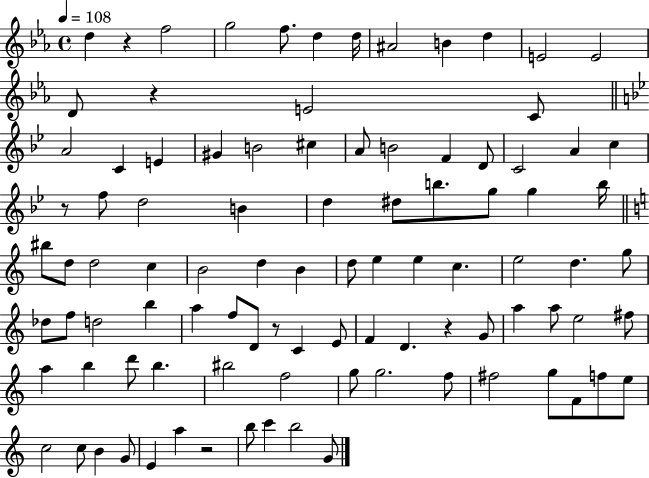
{
  \clef treble
  \time 4/4
  \defaultTimeSignature
  \key ees \major
  \tempo 4 = 108
  d''4 r4 f''2 | g''2 f''8. d''4 d''16 | ais'2 b'4 d''4 | e'2 e'2 | \break d'8 r4 e'2 c'8 | \bar "||" \break \key bes \major a'2 c'4 e'4 | gis'4 b'2 cis''4 | a'8 b'2 f'4 d'8 | c'2 a'4 c''4 | \break r8 f''8 d''2 b'4 | d''4 dis''8 b''8. g''8 g''4 b''16 | \bar "||" \break \key c \major bis''8 d''8 d''2 c''4 | b'2 d''4 b'4 | d''8 e''4 e''4 c''4. | e''2 d''4. g''8 | \break des''8 f''8 d''2 b''4 | a''4 f''8 d'8 r8 c'4 e'8 | f'4 d'4. r4 g'8 | a''4 a''8 e''2 fis''8 | \break a''4 b''4 d'''8 b''4. | bis''2 f''2 | g''8 g''2. f''8 | fis''2 g''8 f'8 f''8 e''8 | \break c''2 c''8 b'4 g'8 | e'4 a''4 r2 | b''8 c'''4 b''2 g'8 | \bar "|."
}